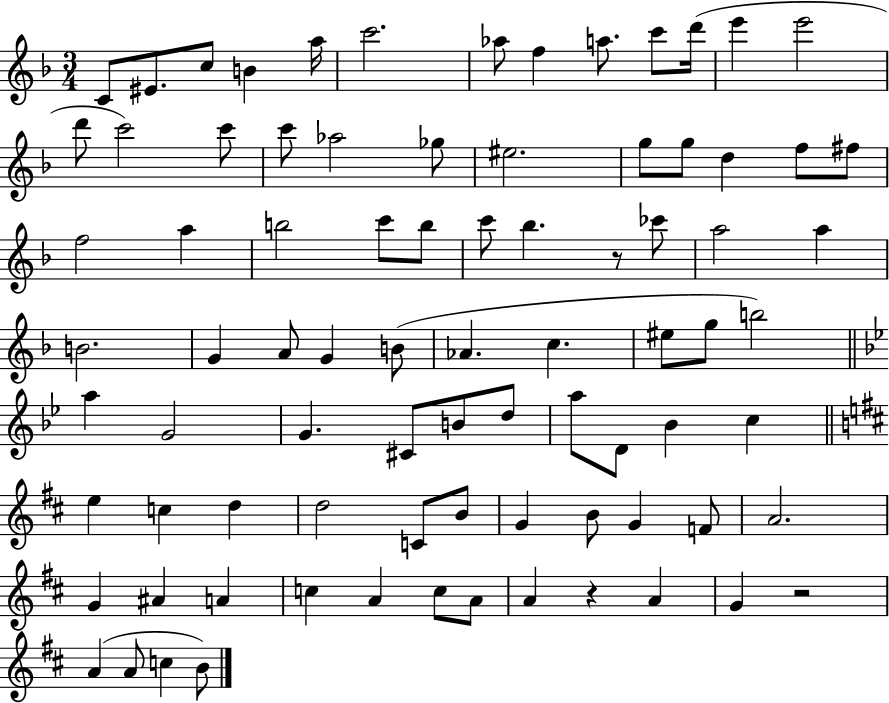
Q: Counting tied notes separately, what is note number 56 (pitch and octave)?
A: E5